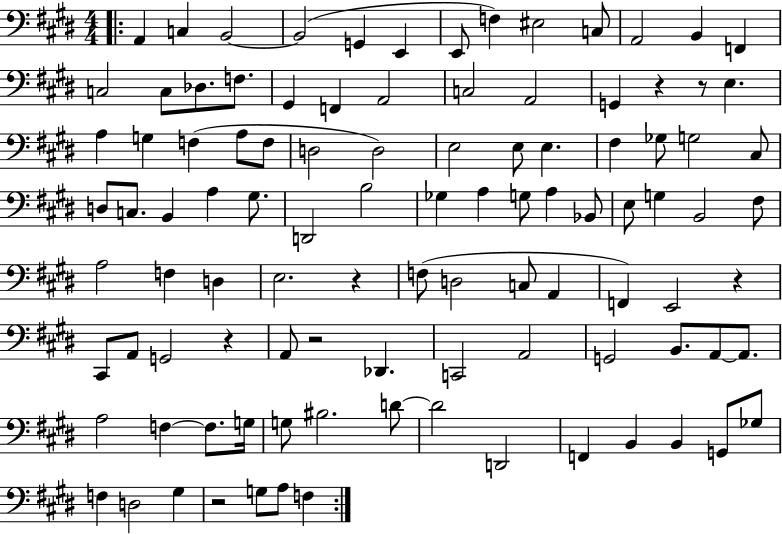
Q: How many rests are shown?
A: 7